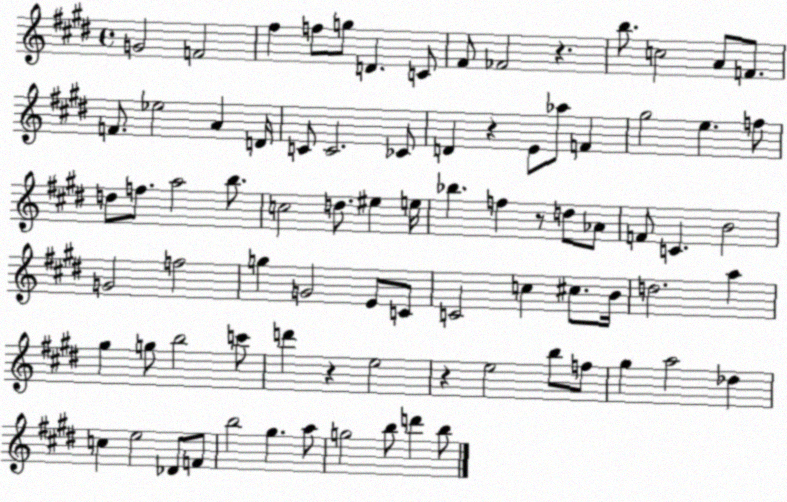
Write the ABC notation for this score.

X:1
T:
M:C
L:1/8
K:E
=G4 =F4 | f2 =f =g =D3 =C | F _F4 z3 | b3/2 =c4 A =F3/2 |
=F3/2 _e4 A2 =D/2 | =C =C6 _C | =D2 z2 E _a =F2 | g4 e3 =f |
=d =f3/2 a4 b3/2 | =c4 =d3/2 ^e2 =e/2 | _b3 =f2 z =d _A | =F =C3 B4 |
=G4 =f4 | =g2 =G4 E =C | =C4 =c2 ^c3/2 B/2 | =d6 a2 |
g2 =g b4 =c' | =d'2 z2 e4 | z2 e4 b =f | g2 a4 _d2 |
=c2 e4 _D =F | b4 g3 a | =g4 b =d'2 b |]